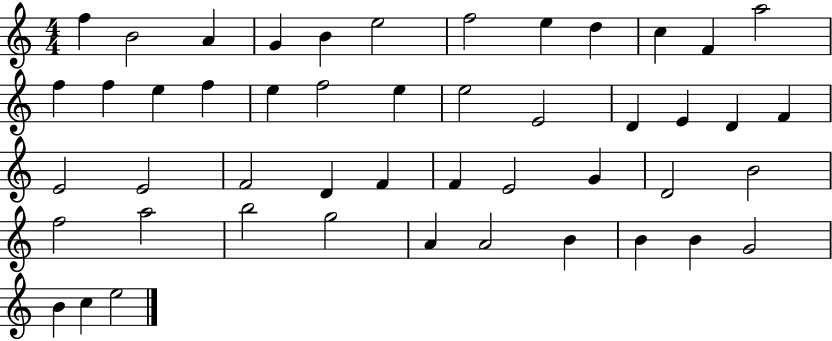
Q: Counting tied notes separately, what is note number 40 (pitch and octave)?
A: A4